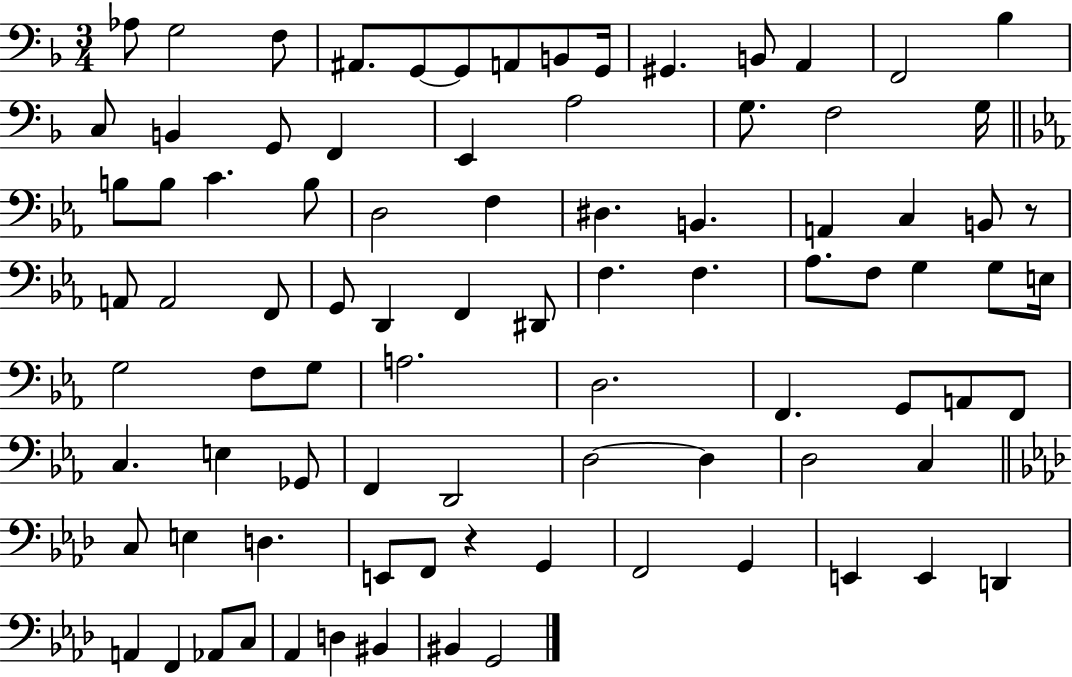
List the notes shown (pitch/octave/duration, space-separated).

Ab3/e G3/h F3/e A#2/e. G2/e G2/e A2/e B2/e G2/s G#2/q. B2/e A2/q F2/h Bb3/q C3/e B2/q G2/e F2/q E2/q A3/h G3/e. F3/h G3/s B3/e B3/e C4/q. B3/e D3/h F3/q D#3/q. B2/q. A2/q C3/q B2/e R/e A2/e A2/h F2/e G2/e D2/q F2/q D#2/e F3/q. F3/q. Ab3/e. F3/e G3/q G3/e E3/s G3/h F3/e G3/e A3/h. D3/h. F2/q. G2/e A2/e F2/e C3/q. E3/q Gb2/e F2/q D2/h D3/h D3/q D3/h C3/q C3/e E3/q D3/q. E2/e F2/e R/q G2/q F2/h G2/q E2/q E2/q D2/q A2/q F2/q Ab2/e C3/e Ab2/q D3/q B#2/q B#2/q G2/h